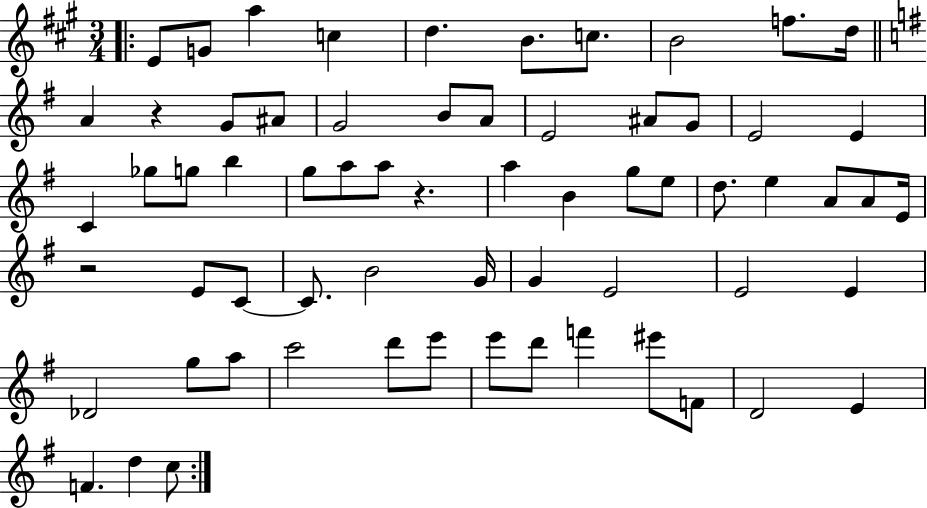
{
  \clef treble
  \numericTimeSignature
  \time 3/4
  \key a \major
  \repeat volta 2 { \bar ".|:" e'8 g'8 a''4 c''4 | d''4. b'8. c''8. | b'2 f''8. d''16 | \bar "||" \break \key e \minor a'4 r4 g'8 ais'8 | g'2 b'8 a'8 | e'2 ais'8 g'8 | e'2 e'4 | \break c'4 ges''8 g''8 b''4 | g''8 a''8 a''8 r4. | a''4 b'4 g''8 e''8 | d''8. e''4 a'8 a'8 e'16 | \break r2 e'8 c'8~ | c'8. b'2 g'16 | g'4 e'2 | e'2 e'4 | \break des'2 g''8 a''8 | c'''2 d'''8 e'''8 | e'''8 d'''8 f'''4 eis'''8 f'8 | d'2 e'4 | \break f'4. d''4 c''8 | }
}